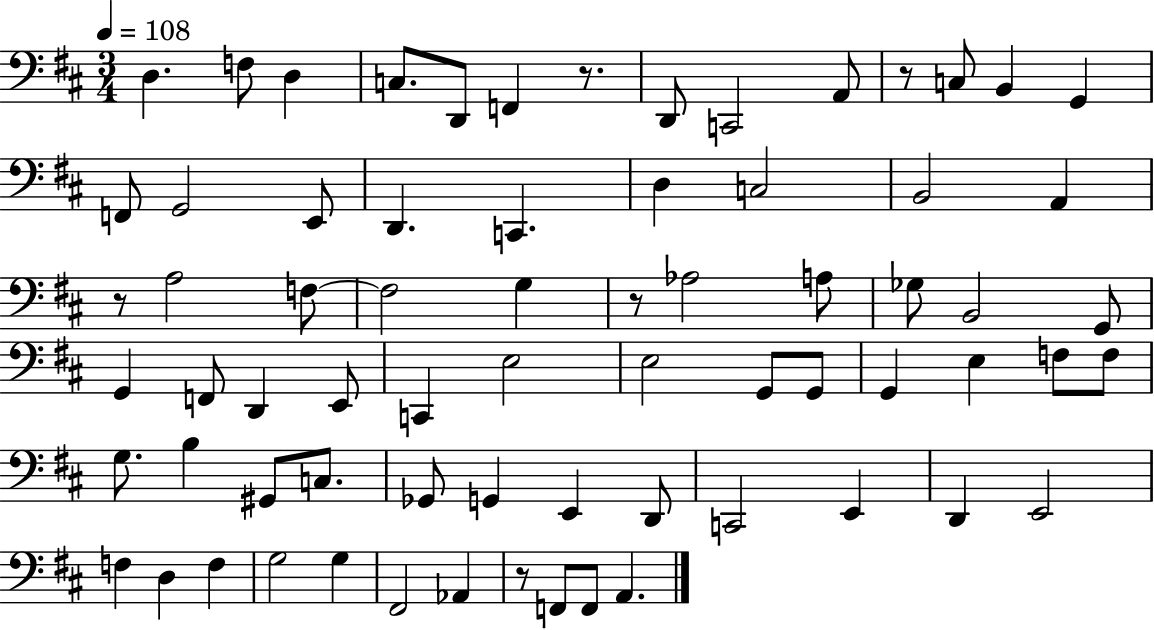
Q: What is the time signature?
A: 3/4